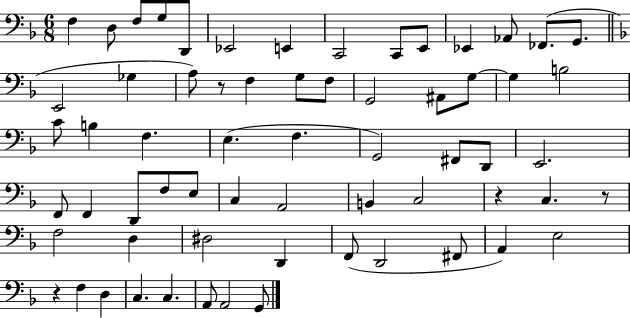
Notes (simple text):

F3/q D3/e F3/e G3/e D2/e Eb2/h E2/q C2/h C2/e E2/e Eb2/q Ab2/e Fb2/e. G2/e. E2/h Gb3/q A3/e R/e F3/q G3/e F3/e G2/h A#2/e G3/e G3/q B3/h C4/e B3/q F3/q. E3/q. F3/q. G2/h F#2/e D2/e E2/h. F2/e F2/q D2/e F3/e E3/e C3/q A2/h B2/q C3/h R/q C3/q. R/e F3/h D3/q D#3/h D2/q F2/e D2/h F#2/e A2/q E3/h R/q F3/q D3/q C3/q. C3/q. A2/e A2/h G2/e